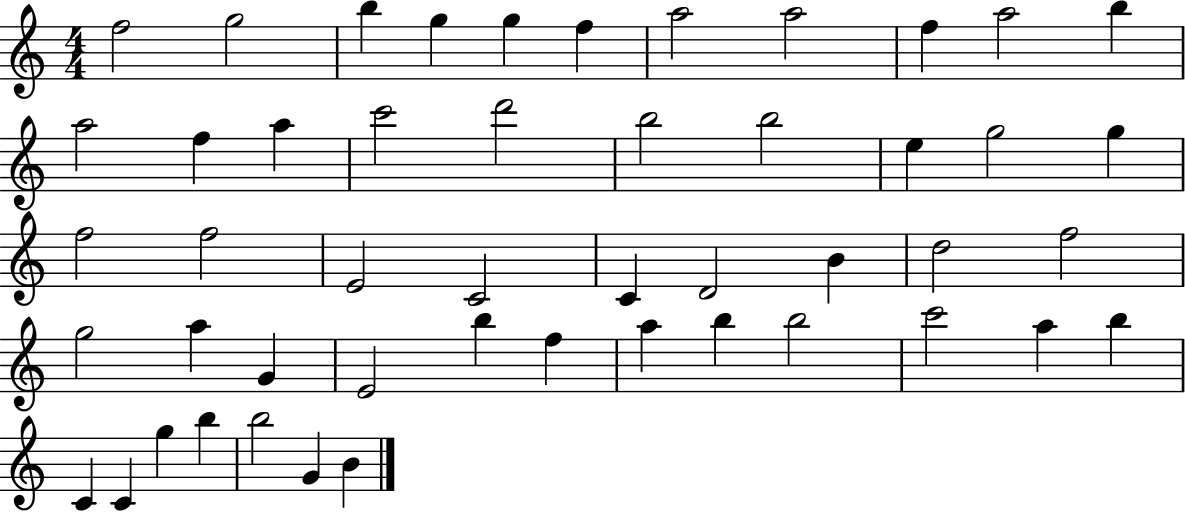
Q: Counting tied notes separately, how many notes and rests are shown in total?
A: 49